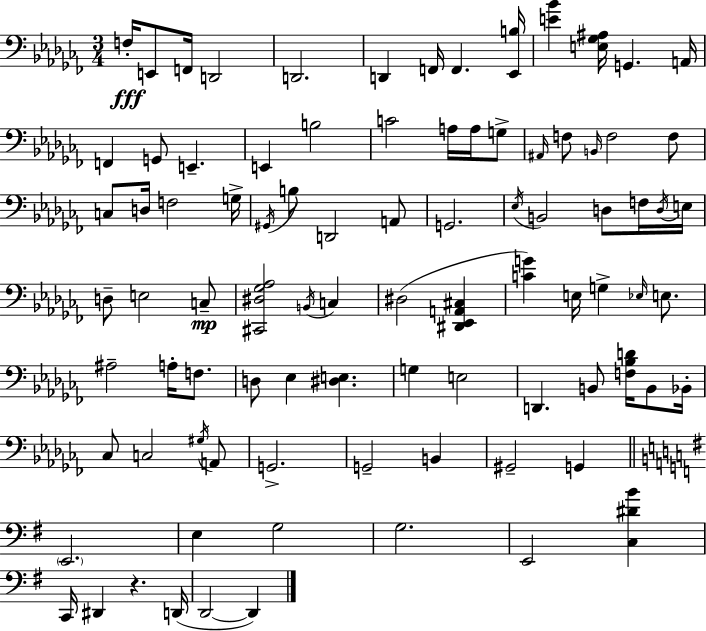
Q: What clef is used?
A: bass